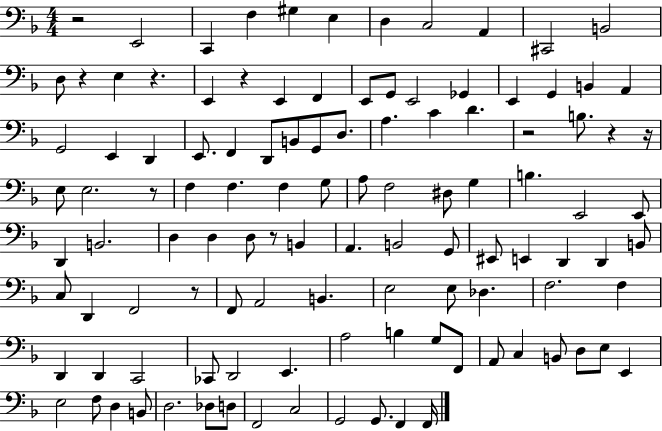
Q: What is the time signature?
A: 4/4